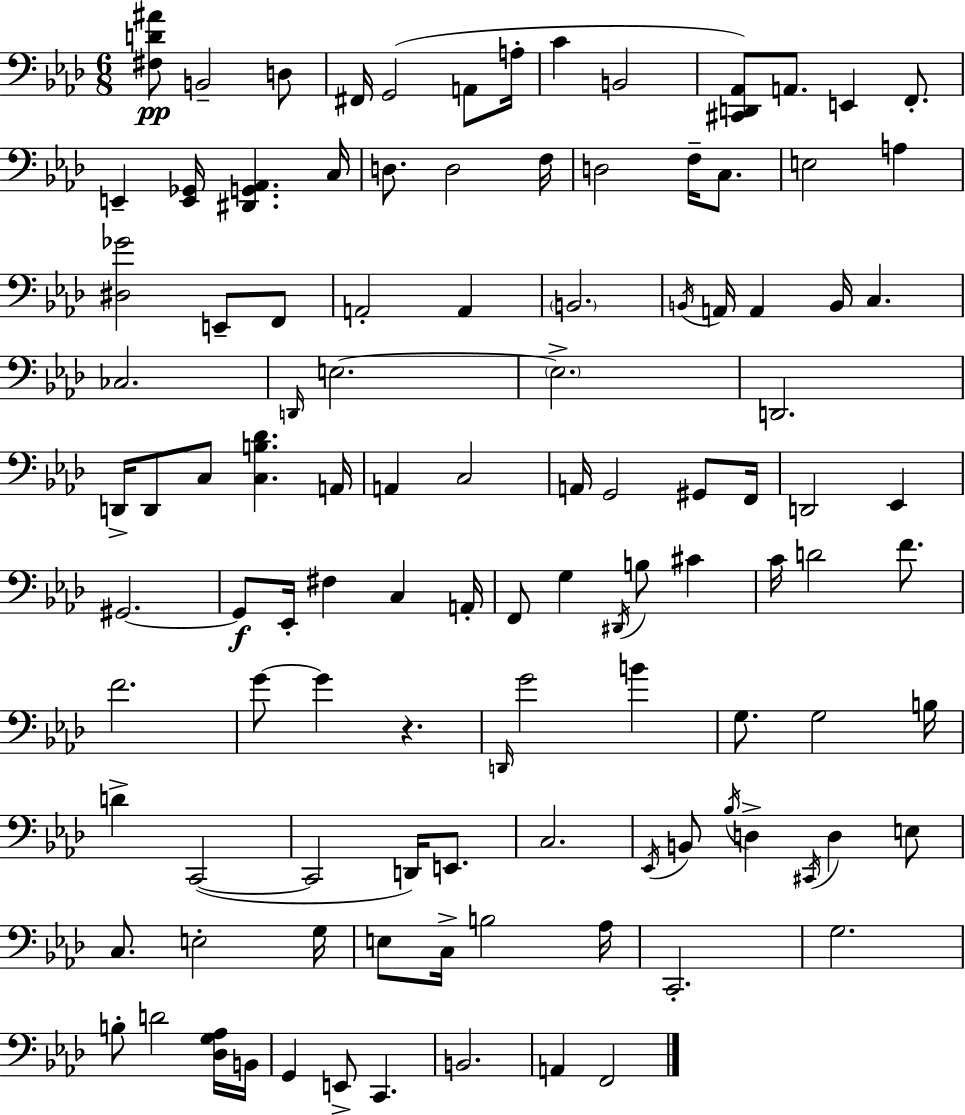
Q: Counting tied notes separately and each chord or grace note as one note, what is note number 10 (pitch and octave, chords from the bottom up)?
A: [C#2,D2,Ab2]